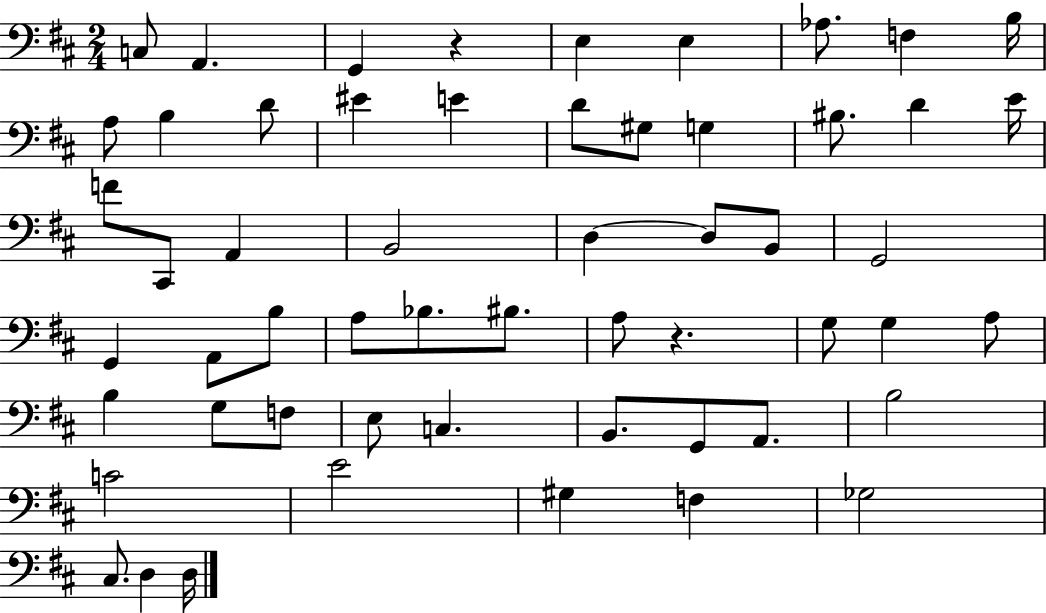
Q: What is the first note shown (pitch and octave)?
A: C3